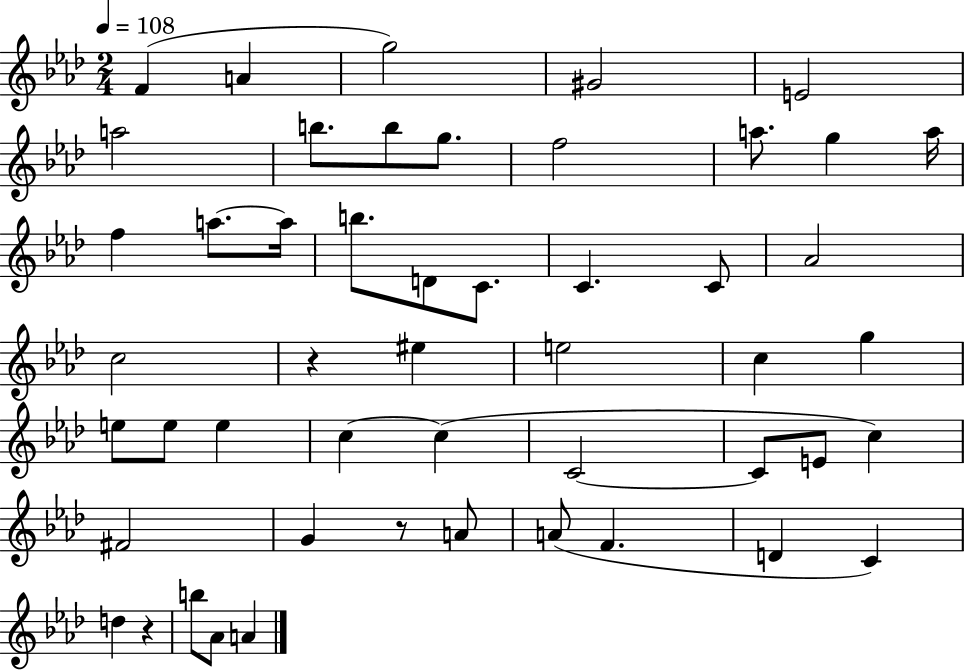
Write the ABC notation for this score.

X:1
T:
M:2/4
L:1/8
Q:1/4=108
K:Ab
(F2 =A2 | g4) | ^G4 | =E4 |
=a4 | =b3/2 =b g3/2 | f4 | =a3/2 g2 =a/2 |
f2 =a3/2- =a/2 | =b3/2 =D C3/2 | C3 C | A4 |
c4 | z2 ^e2 | =e4 | c2 g2 |
=e =e =e2 | c2- (c2 | C4- | C =E c2) |
^F4 | G2 z =A | (=A F3 | =D2 C2) |
=d2 z2 | =b A =A2 |]